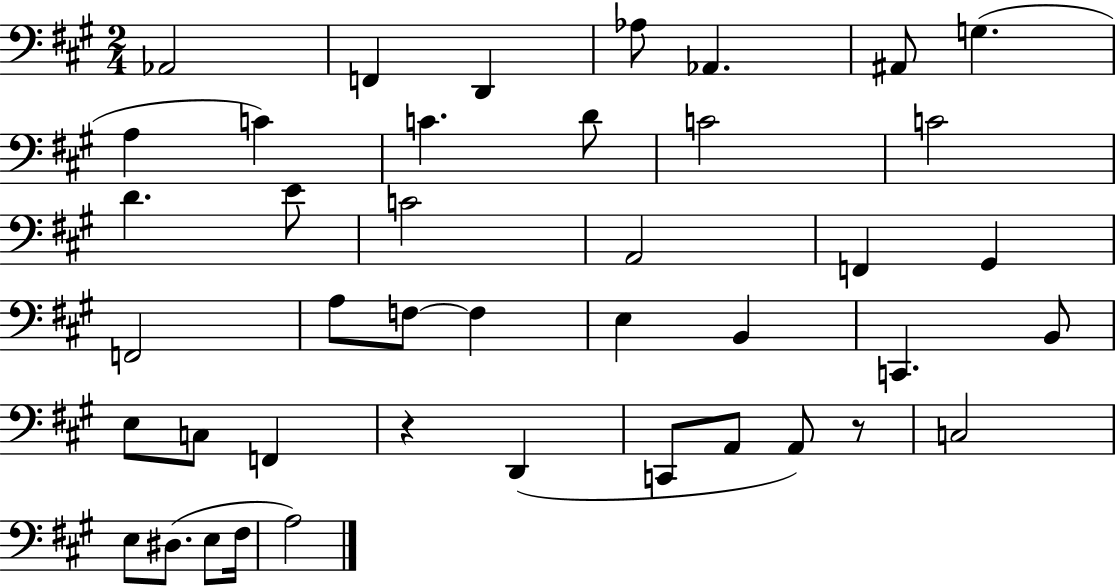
{
  \clef bass
  \numericTimeSignature
  \time 2/4
  \key a \major
  aes,2 | f,4 d,4 | aes8 aes,4. | ais,8 g4.( | \break a4 c'4) | c'4. d'8 | c'2 | c'2 | \break d'4. e'8 | c'2 | a,2 | f,4 gis,4 | \break f,2 | a8 f8~ f4 | e4 b,4 | c,4. b,8 | \break e8 c8 f,4 | r4 d,4( | c,8 a,8 a,8) r8 | c2 | \break e8 dis8.( e8 fis16 | a2) | \bar "|."
}